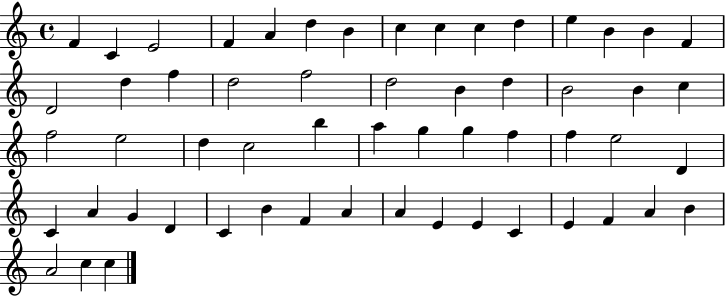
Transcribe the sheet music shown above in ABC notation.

X:1
T:
M:C
L:1/8
K:C
F2 C2 E4 | F2 A2 d2 B2 | c2 c2 c2 d2 | e2 B2 B2 F2 |
D4 d2 f2 | d4 f4 | d4 B2 d2 | B4 B2 c2 |
f4 e4 | d2 c4 b2 | a2 g2 g2 f2 | f2 e4 D2 |
C2 A2 G2 D2 | C2 B2 F2 A2 | A2 E2 E2 C2 | E2 F2 A2 B2 |
A4 c2 c2 |]